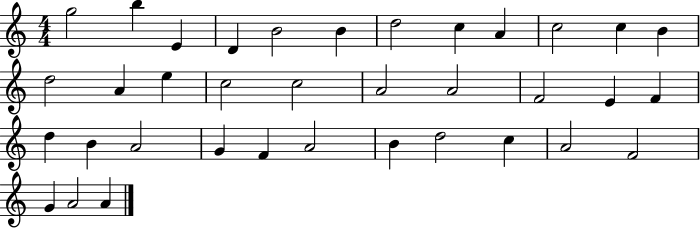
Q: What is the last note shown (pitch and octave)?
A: A4